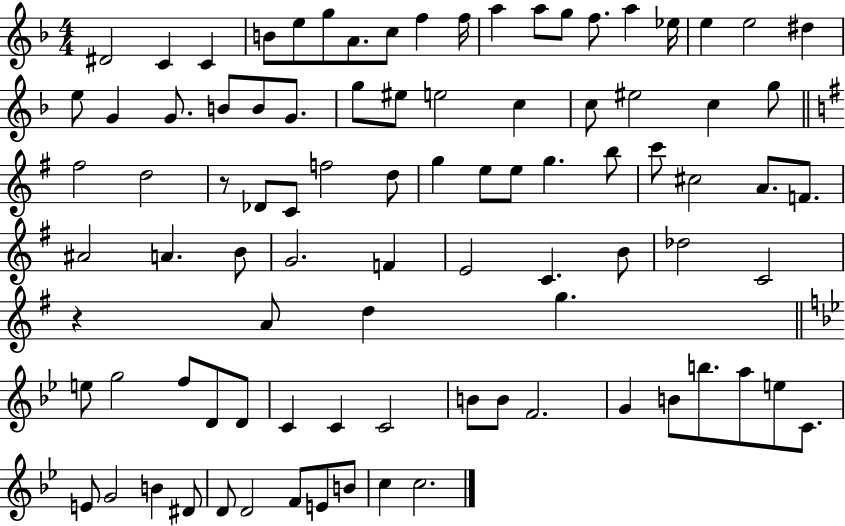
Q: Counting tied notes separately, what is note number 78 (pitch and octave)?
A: C4